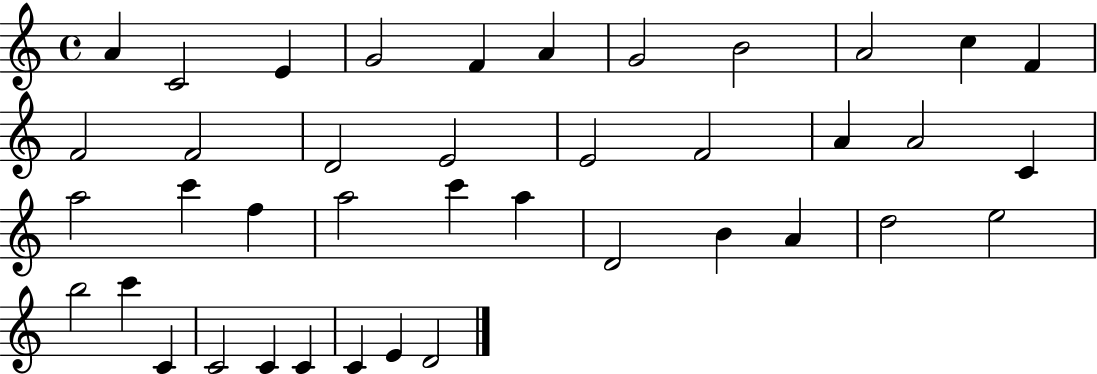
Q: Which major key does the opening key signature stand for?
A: C major